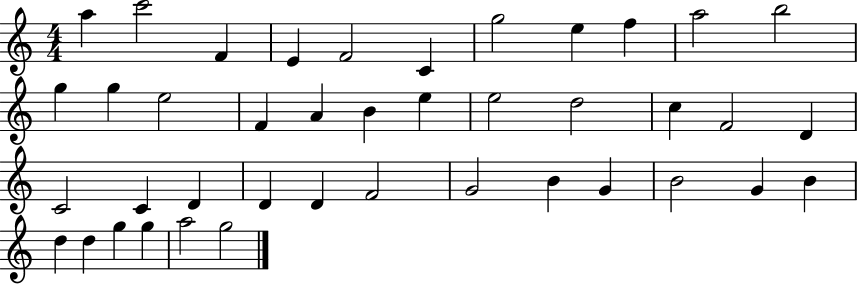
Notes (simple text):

A5/q C6/h F4/q E4/q F4/h C4/q G5/h E5/q F5/q A5/h B5/h G5/q G5/q E5/h F4/q A4/q B4/q E5/q E5/h D5/h C5/q F4/h D4/q C4/h C4/q D4/q D4/q D4/q F4/h G4/h B4/q G4/q B4/h G4/q B4/q D5/q D5/q G5/q G5/q A5/h G5/h